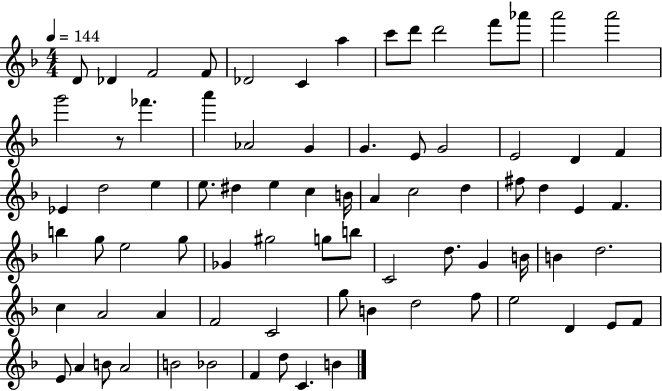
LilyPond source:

{
  \clef treble
  \numericTimeSignature
  \time 4/4
  \key f \major
  \tempo 4 = 144
  d'8 des'4 f'2 f'8 | des'2 c'4 a''4 | c'''8 d'''8 d'''2 f'''8 aes'''8 | a'''2 a'''2 | \break g'''2 r8 fes'''4. | a'''4 aes'2 g'4 | g'4. e'8 g'2 | e'2 d'4 f'4 | \break ees'4 d''2 e''4 | e''8. dis''4 e''4 c''4 b'16 | a'4 c''2 d''4 | fis''8 d''4 e'4 f'4. | \break b''4 g''8 e''2 g''8 | ges'4 gis''2 g''8 b''8 | c'2 d''8. g'4 b'16 | b'4 d''2. | \break c''4 a'2 a'4 | f'2 c'2 | g''8 b'4 d''2 f''8 | e''2 d'4 e'8 f'8 | \break e'8 a'4 b'8 a'2 | b'2 bes'2 | f'4 d''8 c'4. b'4 | \bar "|."
}